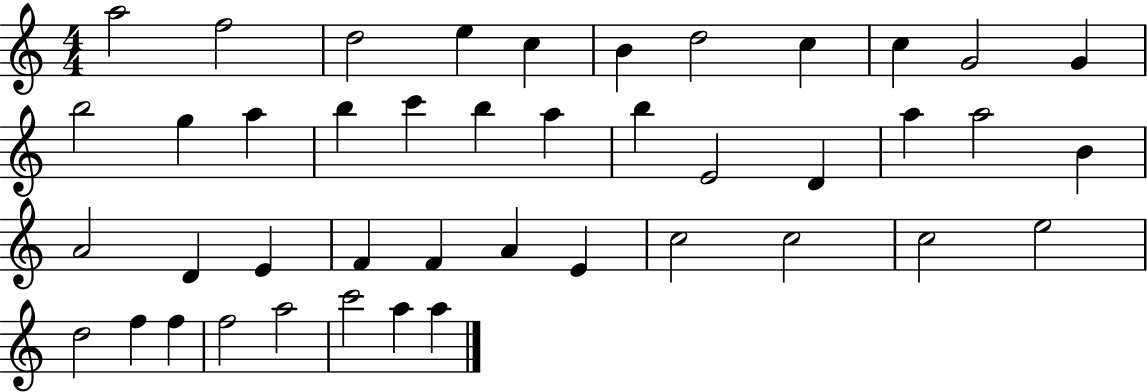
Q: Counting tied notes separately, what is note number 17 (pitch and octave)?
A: B5